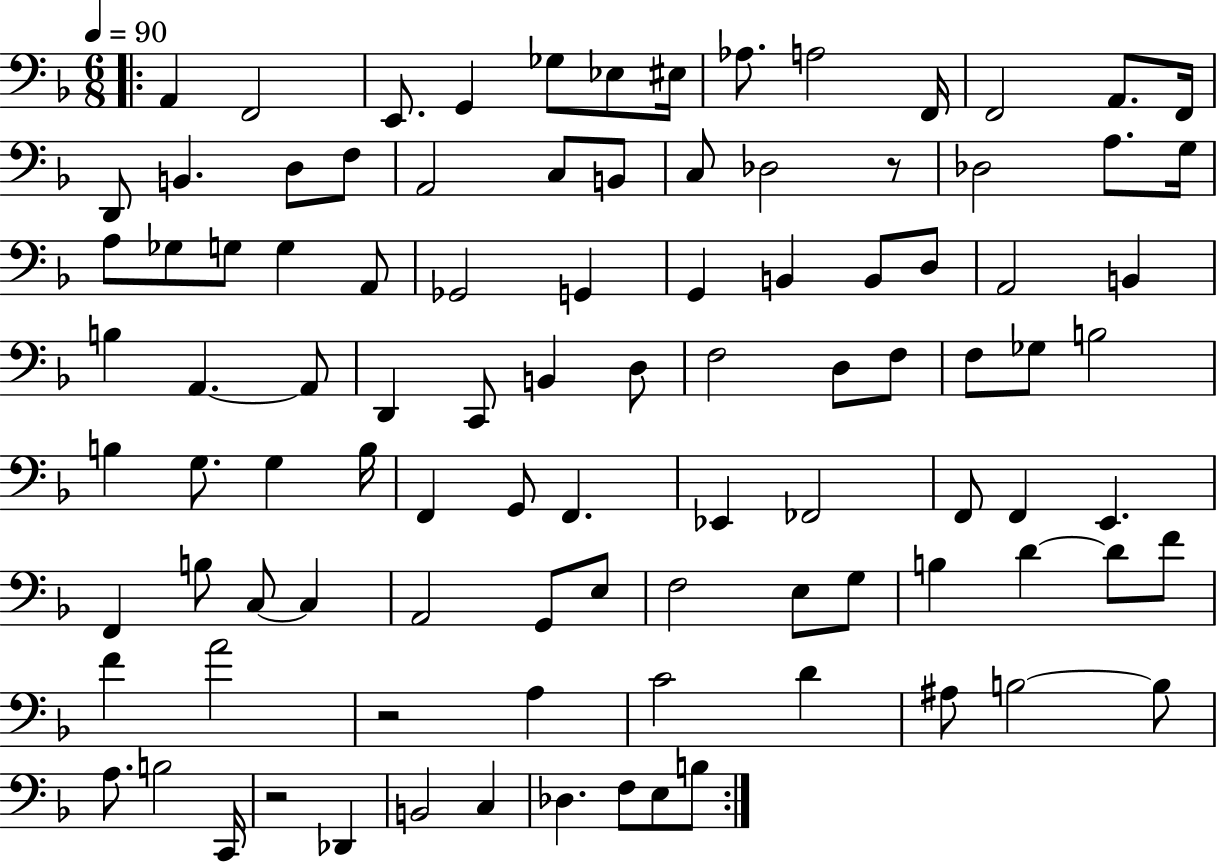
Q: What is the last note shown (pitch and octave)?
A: B3